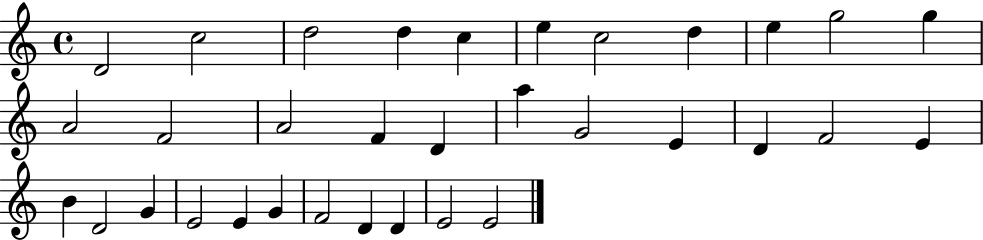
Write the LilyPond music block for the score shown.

{
  \clef treble
  \time 4/4
  \defaultTimeSignature
  \key c \major
  d'2 c''2 | d''2 d''4 c''4 | e''4 c''2 d''4 | e''4 g''2 g''4 | \break a'2 f'2 | a'2 f'4 d'4 | a''4 g'2 e'4 | d'4 f'2 e'4 | \break b'4 d'2 g'4 | e'2 e'4 g'4 | f'2 d'4 d'4 | e'2 e'2 | \break \bar "|."
}